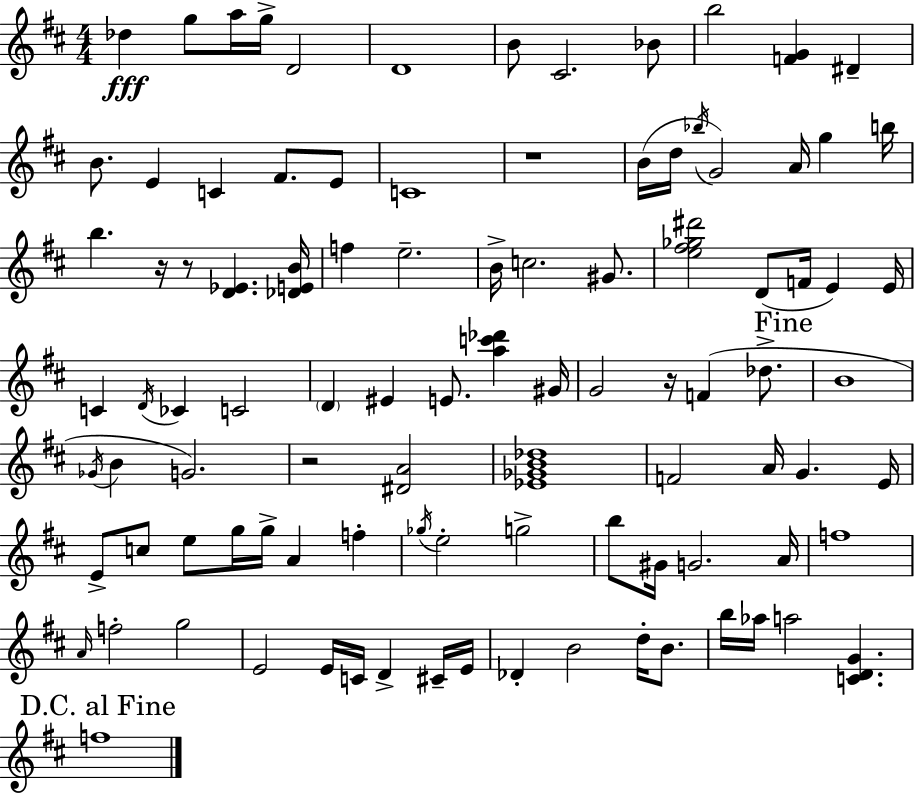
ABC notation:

X:1
T:
M:4/4
L:1/8
K:D
!fff!_d2 g a/2 !accent!g/2 =D4 | D8 | B C6 _B | b4 [=FG]2 !tenuto!^D2 |
B3/2 E2 =C2 F3/2 E | =C8 | z8 | (B/2 d/2 {/_b/2} G4) A/2 g2 =b/2 |
b3 z/2 z [D_E]3 [_D=EB]/2 | =f2 !tenuto!e6 | !accent!B/2 =c6 ^G3/2 | [ef_g^d']4 (=D =F/2 E2) E/2 |
=C2 {/D/2} _C2 =C4 | D2 ^E2 =E3/2 [a=c'_d']2 ^G/2 | G4 z/2 (=F2 !accent!_d3/2 "^Fine"| B8 |
{/_G/2} B2 =G6) | z4 [^DA]4 | [_E_GB_d]8 | =F4 A/2 G3 E/2 |
!accent!E =c e g/2 !accent!g/2 A2 .=f2 | {/_g/2} .e4 !accent!=g4 | b ^G/2 =G6 A/2 | =f8 |
{A/2} .=f4 g4 | E4 E/2 =C/2 !accent!D2 !tenuto!^C/2 E/2 | ._D2 B4 .=d/2 B3/2 | b/2 _a/2 =a4 [=CDG]3 |
=f8 "^D.C. al Fine"|]